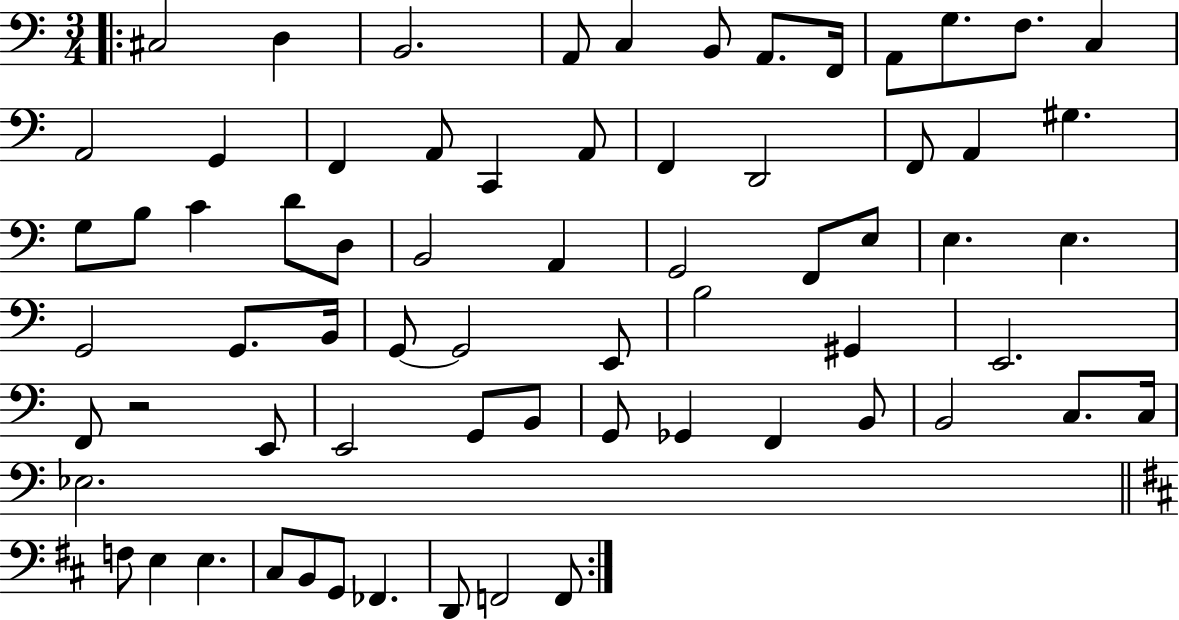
C#3/h D3/q B2/h. A2/e C3/q B2/e A2/e. F2/s A2/e G3/e. F3/e. C3/q A2/h G2/q F2/q A2/e C2/q A2/e F2/q D2/h F2/e A2/q G#3/q. G3/e B3/e C4/q D4/e D3/e B2/h A2/q G2/h F2/e E3/e E3/q. E3/q. G2/h G2/e. B2/s G2/e G2/h E2/e B3/h G#2/q E2/h. F2/e R/h E2/e E2/h G2/e B2/e G2/e Gb2/q F2/q B2/e B2/h C3/e. C3/s Eb3/h. F3/e E3/q E3/q. C#3/e B2/e G2/e Fb2/q. D2/e F2/h F2/e